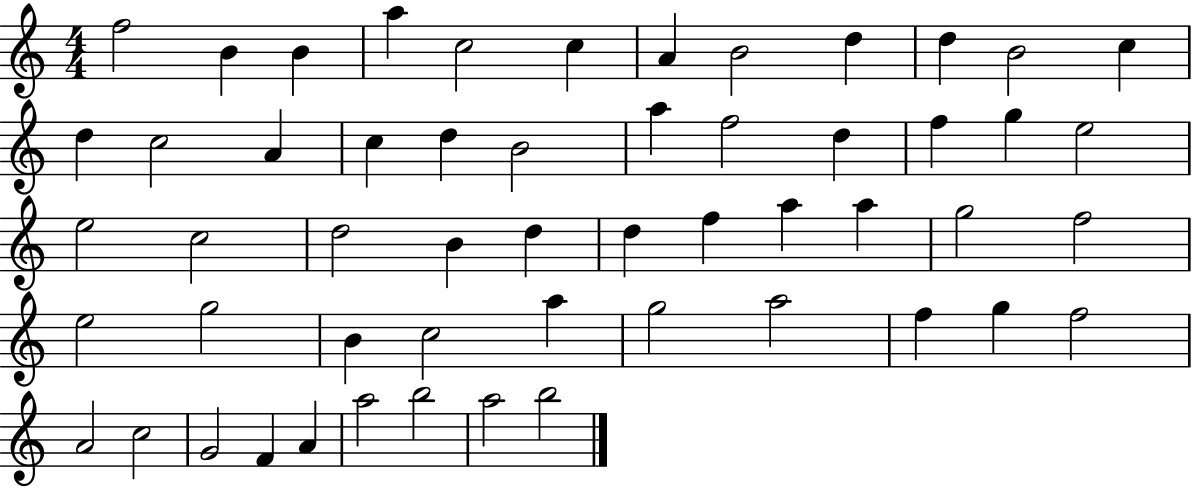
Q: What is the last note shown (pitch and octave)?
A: B5